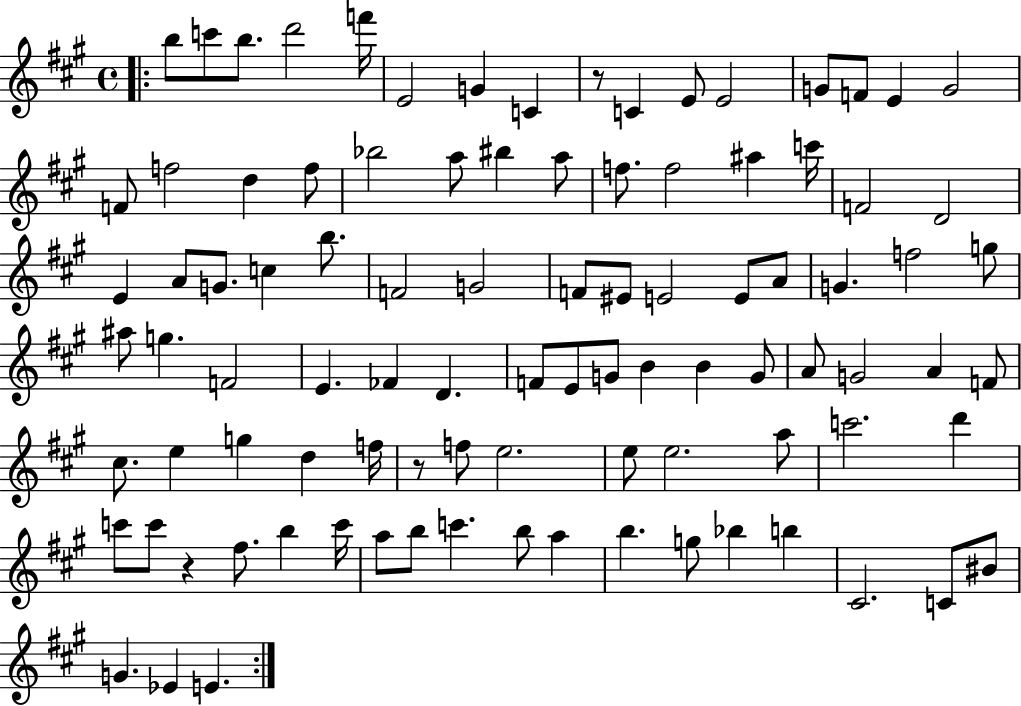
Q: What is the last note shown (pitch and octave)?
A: E4